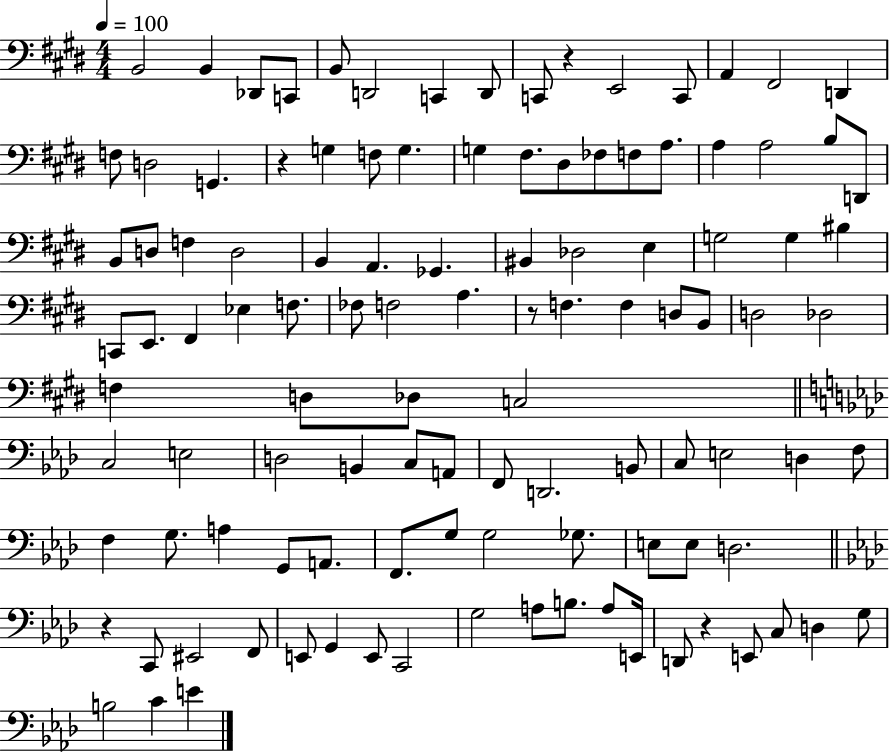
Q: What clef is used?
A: bass